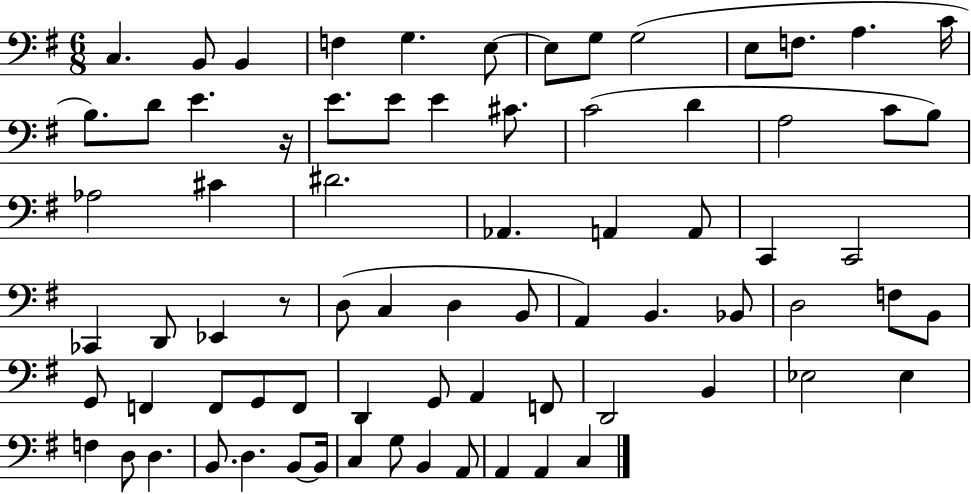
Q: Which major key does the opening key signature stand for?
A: G major